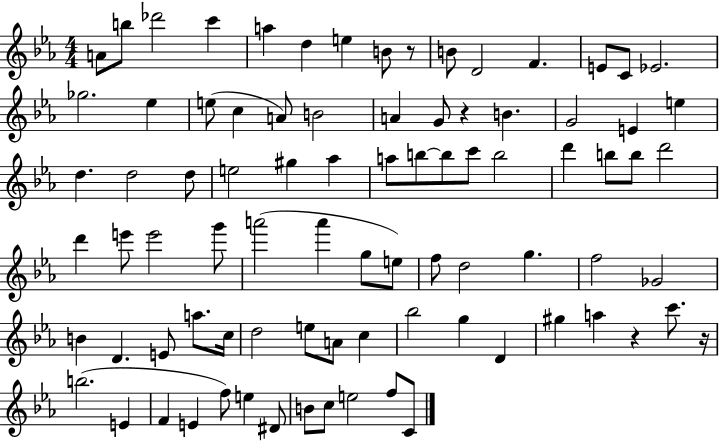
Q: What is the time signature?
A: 4/4